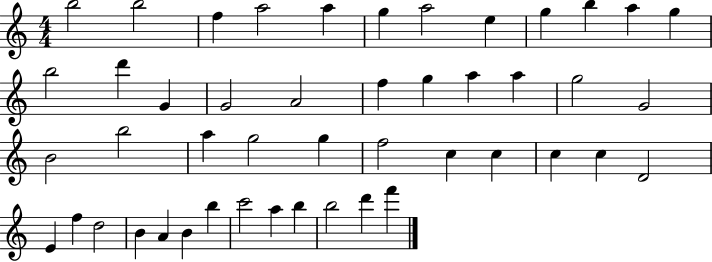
X:1
T:
M:4/4
L:1/8
K:C
b4 b4 | f2 a4 a2 | g2 a4 e2 | g2 b2 a2 g2 |
b4 d'2 G2 | G4 A4 | f2 g2 a2 a2 | g4 G4 |
B4 b4 | a2 g4 g2 | f4 c2 c2 | c2 c2 D4 |
E2 f2 d4 | B2 A2 B2 b2 | c'4 a2 b2 | b4 d'2 f'2 |]